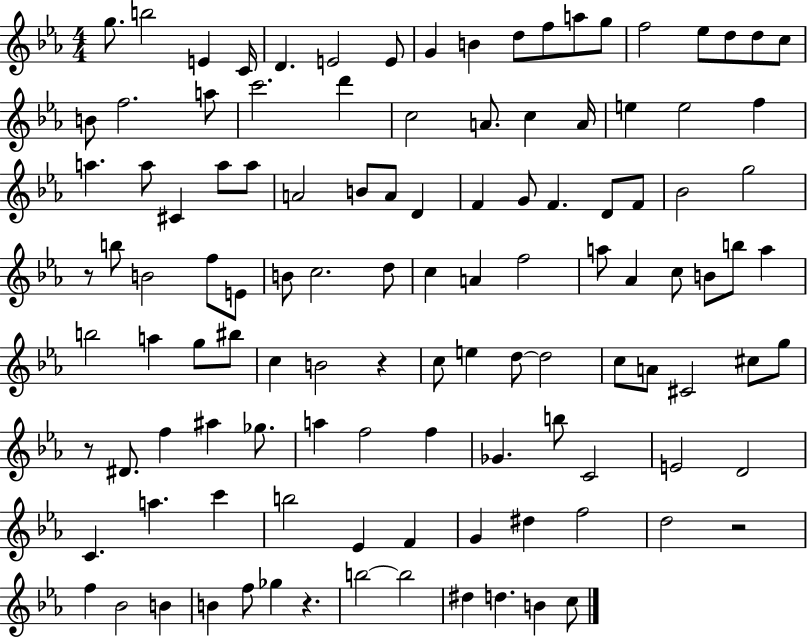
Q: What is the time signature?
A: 4/4